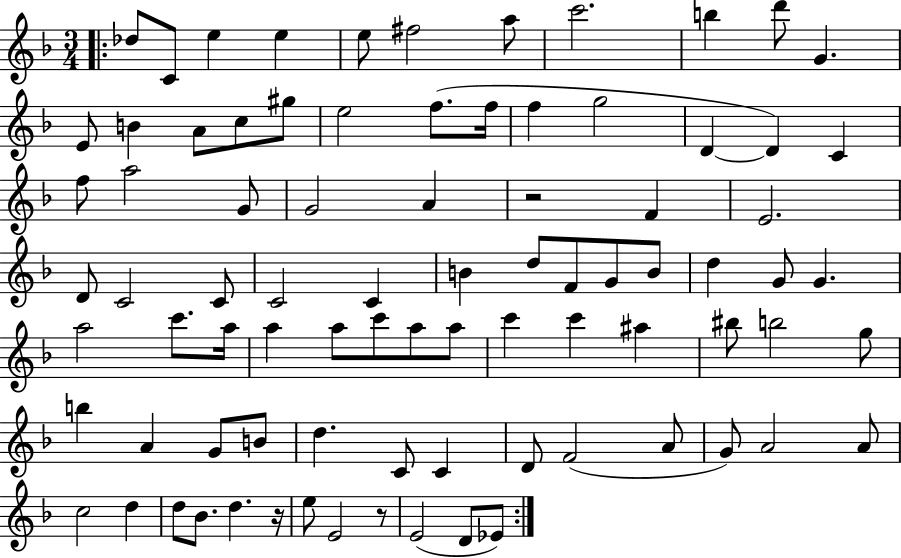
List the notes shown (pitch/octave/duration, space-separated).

Db5/e C4/e E5/q E5/q E5/e F#5/h A5/e C6/h. B5/q D6/e G4/q. E4/e B4/q A4/e C5/e G#5/e E5/h F5/e. F5/s F5/q G5/h D4/q D4/q C4/q F5/e A5/h G4/e G4/h A4/q R/h F4/q E4/h. D4/e C4/h C4/e C4/h C4/q B4/q D5/e F4/e G4/e B4/e D5/q G4/e G4/q. A5/h C6/e. A5/s A5/q A5/e C6/e A5/e A5/e C6/q C6/q A#5/q B#5/e B5/h G5/e B5/q A4/q G4/e B4/e D5/q. C4/e C4/q D4/e F4/h A4/e G4/e A4/h A4/e C5/h D5/q D5/e Bb4/e. D5/q. R/s E5/e E4/h R/e E4/h D4/e Eb4/e